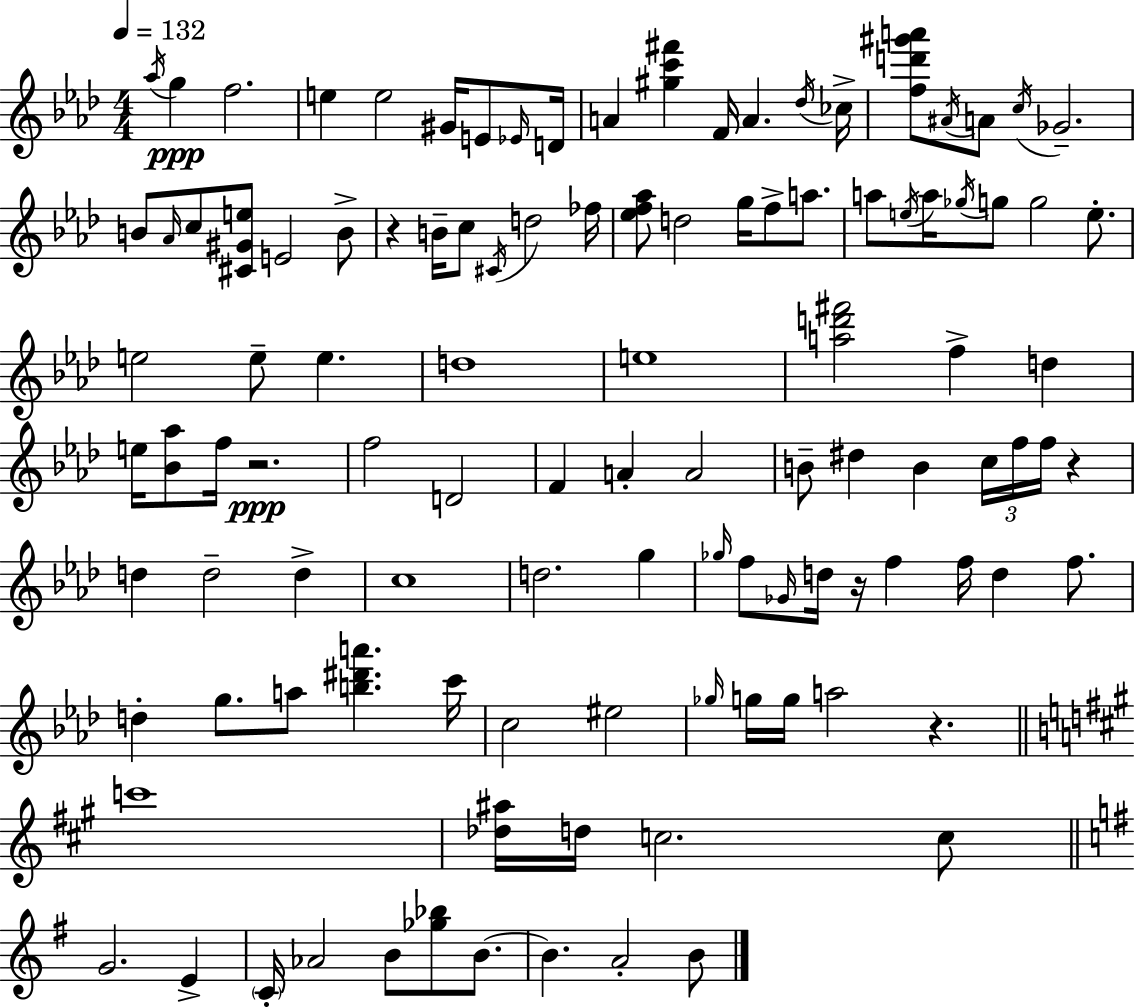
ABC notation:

X:1
T:
M:4/4
L:1/8
Q:1/4=132
K:Ab
{/a/2} !ppp!g2 f6 | =e2 =e4 ^G/2 =E {_E/2} =D/2 | =A2 [^gc'^f']2 =F/2 =A3 {/d/2} !accent!_c/2 | [f=d'^g'=a'] {/^A/2} =A {/c/2} !tenuto!_G6 |
=B {A/2} c [^C^G=e] =E4 !accent!=B | z2 !tenuto!=B/2 c {/^C/2} =d4 _f/2 | [efa] =d4 g/2 !accent!f =a3/2 | =a {/=e/2} =a/2 {/_g/2} =g =g4 .=e3/2 |
=e4 !tenuto!=e =e3 | =d8 | =e8 | [=a=d'^f']4 !accent!=f2 =d2 |
=e/2 [Ba] f/2 !ppp!z6 | f4 =D4 | F2 .=A2 =A4 | !tenuto!=B ^d2 =B2 (3c/2 f/2 f/2 z2 |
=d2 !tenuto!=d4 !accent!=d2 | c8 | =d6 g2 | {_g/2} f {_G/2} =d/2 z/2 f2 f/2 =d2 f3/2 |
.=d2 g3/2 =a [=b^d'=a']3 c'/2 | c4 ^e4 | {_g/2} =g/2 =g/2 =a4 z3 ||
K:A
=c'8 | [_d^a]/2 =d/2 =c6 =c ||
K:G
G6 !accent!E2 | .C/2 _A4 B [_g_b] =B3/2- | B3 .A4 B |]